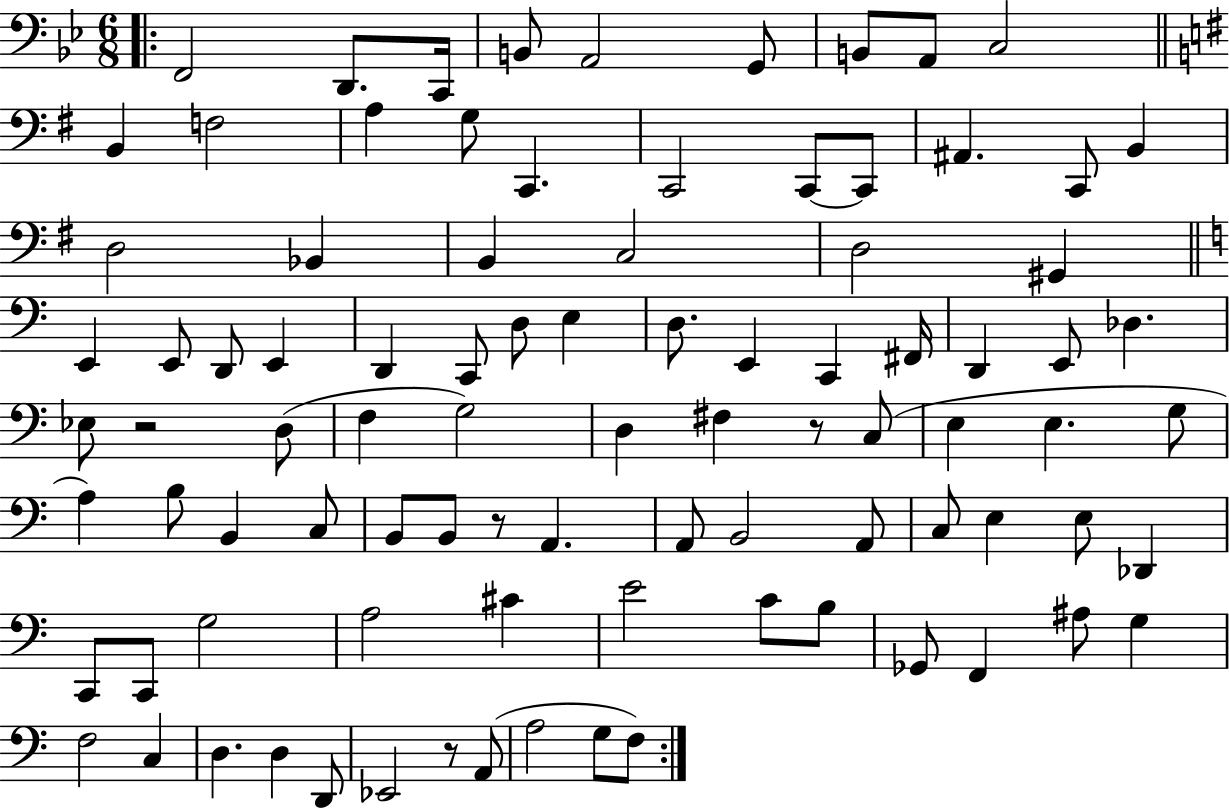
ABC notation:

X:1
T:
M:6/8
L:1/8
K:Bb clef=bass
|: F,,4 D,,3/2 C,,/2 | =B,, A,,4 G,, | =B,, A,, C,4 ||
K:G clef=bass
B,,2 =F,4 | A,2 G, C,,3 | C,,4 C,,- C,, | ^A,,3 C,, B,,2 |
D,4 _B,,2 | B,,2 C,4 | D,4 ^G,,2 ||
K:Am clef=bass
E,,2 E,, D,, E,,2 | D,,2 C,, D, E,2 | D,3/2 E,,2 C,,2 ^F,,/2 | D,,2 E,, _D,3 |
_E, z4 (D, | F,2 G,4) | D,2 ^F,2 z (C, | E,2 E,3 G, |
A,2) B, B,,2 C, | B,, B,, z A,,3 | A,, B,,4 A,, | C, E,2 E, _D,,2 |
C,, C,, G,4 | A,4 ^C2 | E4 C B, | _G,, F,,2 ^A, =G,2 |
F,4 C,2 | D,3 D,2 D,, | _E,,4 z (A,, | A,4 G, F,) :|